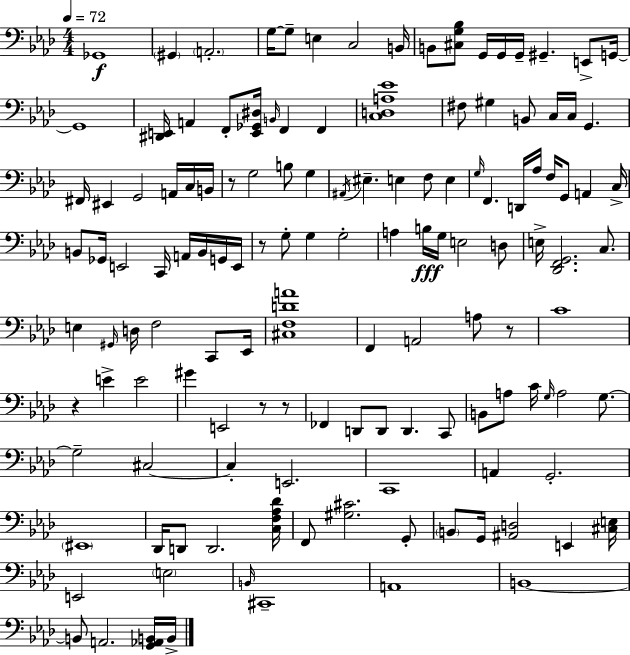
X:1
T:
M:4/4
L:1/8
Q:1/4=72
K:Fm clef=bass
!f!_G,,8 | ^G,,2 .=A,,6 | G,/2- !tenuto!G, =E,2 C,4 =B,,/2 | =B,, [^C,G,_B,] G,,/2 G,,/2 !tenuto!G,,/2 !tenuto!^G,,3 !accent!=E,, =G,,/2- |
G,,8 | [^D,,=E,,]/2 =A,,2 .F,, [=E,,_G,,^D,]/2 {=B,,/2} F,,2 F,,2 | [C,=D,=A,E]8 | ^F, ^G,2 =B,, C,/2 C,/2 =G,,3 |
^F,,/2 ^E,,2 G,,4 =A,,/2 C,/2 =B,,/2 | z G,4 =B, G,2 | {/^A,,/2} !tenuto!^E,3 =E,2 F, =E,2 | {G,/2} F,,3 =D,,/2 A,/2 F,/2 G,, =A,,2 !accent!C,/2 |
=B,, _G,,/2 =E,,4 C,,/2 =A,,/2 =B,,/2 =G,,/2 =E,,/2 | z .G, G,2 .G,4 | =A,2 !fff!=B,/2 G,/2 =E,4 =D, | !accent!=E,/2 [D,,F,,G,,]6 C,3/2 |
=E,2 {^G,,/2} =D,/2 F,4 C,, _E,,/2 | [^C,F,=D=A]8 | F,,2 =A,,4 =A, z | C8 |
z2 !accent!=E2 =E4 | ^G2 =E,,4 z z | _F,,2 =D,, =D,, =D,,3 C,, | =B,, =A, C/2 {G,/2} =A,4 G,3/2- |
!tenuto!G,4 ^C,4- | .^C,2 =E,,6 | C,,8 | =A,,2 .G,,6 |
^E,,8 | D,,/2 =D,, =D,,6 [C,F,A,_D]/2 | F,, [^G,^C]6 .=G,, | =B,, G,,/2 [^A,,=D,]4 =E,,2 [^C,=E,]/2 |
=E,,4 =E,4 | {=B,,/2} !tenuto!^C,,8 | =A,,8 | =B,,8- |
=B,, =A,,6 [G,,_A,,=B,,]/2 !accent!=B,,/2 |]